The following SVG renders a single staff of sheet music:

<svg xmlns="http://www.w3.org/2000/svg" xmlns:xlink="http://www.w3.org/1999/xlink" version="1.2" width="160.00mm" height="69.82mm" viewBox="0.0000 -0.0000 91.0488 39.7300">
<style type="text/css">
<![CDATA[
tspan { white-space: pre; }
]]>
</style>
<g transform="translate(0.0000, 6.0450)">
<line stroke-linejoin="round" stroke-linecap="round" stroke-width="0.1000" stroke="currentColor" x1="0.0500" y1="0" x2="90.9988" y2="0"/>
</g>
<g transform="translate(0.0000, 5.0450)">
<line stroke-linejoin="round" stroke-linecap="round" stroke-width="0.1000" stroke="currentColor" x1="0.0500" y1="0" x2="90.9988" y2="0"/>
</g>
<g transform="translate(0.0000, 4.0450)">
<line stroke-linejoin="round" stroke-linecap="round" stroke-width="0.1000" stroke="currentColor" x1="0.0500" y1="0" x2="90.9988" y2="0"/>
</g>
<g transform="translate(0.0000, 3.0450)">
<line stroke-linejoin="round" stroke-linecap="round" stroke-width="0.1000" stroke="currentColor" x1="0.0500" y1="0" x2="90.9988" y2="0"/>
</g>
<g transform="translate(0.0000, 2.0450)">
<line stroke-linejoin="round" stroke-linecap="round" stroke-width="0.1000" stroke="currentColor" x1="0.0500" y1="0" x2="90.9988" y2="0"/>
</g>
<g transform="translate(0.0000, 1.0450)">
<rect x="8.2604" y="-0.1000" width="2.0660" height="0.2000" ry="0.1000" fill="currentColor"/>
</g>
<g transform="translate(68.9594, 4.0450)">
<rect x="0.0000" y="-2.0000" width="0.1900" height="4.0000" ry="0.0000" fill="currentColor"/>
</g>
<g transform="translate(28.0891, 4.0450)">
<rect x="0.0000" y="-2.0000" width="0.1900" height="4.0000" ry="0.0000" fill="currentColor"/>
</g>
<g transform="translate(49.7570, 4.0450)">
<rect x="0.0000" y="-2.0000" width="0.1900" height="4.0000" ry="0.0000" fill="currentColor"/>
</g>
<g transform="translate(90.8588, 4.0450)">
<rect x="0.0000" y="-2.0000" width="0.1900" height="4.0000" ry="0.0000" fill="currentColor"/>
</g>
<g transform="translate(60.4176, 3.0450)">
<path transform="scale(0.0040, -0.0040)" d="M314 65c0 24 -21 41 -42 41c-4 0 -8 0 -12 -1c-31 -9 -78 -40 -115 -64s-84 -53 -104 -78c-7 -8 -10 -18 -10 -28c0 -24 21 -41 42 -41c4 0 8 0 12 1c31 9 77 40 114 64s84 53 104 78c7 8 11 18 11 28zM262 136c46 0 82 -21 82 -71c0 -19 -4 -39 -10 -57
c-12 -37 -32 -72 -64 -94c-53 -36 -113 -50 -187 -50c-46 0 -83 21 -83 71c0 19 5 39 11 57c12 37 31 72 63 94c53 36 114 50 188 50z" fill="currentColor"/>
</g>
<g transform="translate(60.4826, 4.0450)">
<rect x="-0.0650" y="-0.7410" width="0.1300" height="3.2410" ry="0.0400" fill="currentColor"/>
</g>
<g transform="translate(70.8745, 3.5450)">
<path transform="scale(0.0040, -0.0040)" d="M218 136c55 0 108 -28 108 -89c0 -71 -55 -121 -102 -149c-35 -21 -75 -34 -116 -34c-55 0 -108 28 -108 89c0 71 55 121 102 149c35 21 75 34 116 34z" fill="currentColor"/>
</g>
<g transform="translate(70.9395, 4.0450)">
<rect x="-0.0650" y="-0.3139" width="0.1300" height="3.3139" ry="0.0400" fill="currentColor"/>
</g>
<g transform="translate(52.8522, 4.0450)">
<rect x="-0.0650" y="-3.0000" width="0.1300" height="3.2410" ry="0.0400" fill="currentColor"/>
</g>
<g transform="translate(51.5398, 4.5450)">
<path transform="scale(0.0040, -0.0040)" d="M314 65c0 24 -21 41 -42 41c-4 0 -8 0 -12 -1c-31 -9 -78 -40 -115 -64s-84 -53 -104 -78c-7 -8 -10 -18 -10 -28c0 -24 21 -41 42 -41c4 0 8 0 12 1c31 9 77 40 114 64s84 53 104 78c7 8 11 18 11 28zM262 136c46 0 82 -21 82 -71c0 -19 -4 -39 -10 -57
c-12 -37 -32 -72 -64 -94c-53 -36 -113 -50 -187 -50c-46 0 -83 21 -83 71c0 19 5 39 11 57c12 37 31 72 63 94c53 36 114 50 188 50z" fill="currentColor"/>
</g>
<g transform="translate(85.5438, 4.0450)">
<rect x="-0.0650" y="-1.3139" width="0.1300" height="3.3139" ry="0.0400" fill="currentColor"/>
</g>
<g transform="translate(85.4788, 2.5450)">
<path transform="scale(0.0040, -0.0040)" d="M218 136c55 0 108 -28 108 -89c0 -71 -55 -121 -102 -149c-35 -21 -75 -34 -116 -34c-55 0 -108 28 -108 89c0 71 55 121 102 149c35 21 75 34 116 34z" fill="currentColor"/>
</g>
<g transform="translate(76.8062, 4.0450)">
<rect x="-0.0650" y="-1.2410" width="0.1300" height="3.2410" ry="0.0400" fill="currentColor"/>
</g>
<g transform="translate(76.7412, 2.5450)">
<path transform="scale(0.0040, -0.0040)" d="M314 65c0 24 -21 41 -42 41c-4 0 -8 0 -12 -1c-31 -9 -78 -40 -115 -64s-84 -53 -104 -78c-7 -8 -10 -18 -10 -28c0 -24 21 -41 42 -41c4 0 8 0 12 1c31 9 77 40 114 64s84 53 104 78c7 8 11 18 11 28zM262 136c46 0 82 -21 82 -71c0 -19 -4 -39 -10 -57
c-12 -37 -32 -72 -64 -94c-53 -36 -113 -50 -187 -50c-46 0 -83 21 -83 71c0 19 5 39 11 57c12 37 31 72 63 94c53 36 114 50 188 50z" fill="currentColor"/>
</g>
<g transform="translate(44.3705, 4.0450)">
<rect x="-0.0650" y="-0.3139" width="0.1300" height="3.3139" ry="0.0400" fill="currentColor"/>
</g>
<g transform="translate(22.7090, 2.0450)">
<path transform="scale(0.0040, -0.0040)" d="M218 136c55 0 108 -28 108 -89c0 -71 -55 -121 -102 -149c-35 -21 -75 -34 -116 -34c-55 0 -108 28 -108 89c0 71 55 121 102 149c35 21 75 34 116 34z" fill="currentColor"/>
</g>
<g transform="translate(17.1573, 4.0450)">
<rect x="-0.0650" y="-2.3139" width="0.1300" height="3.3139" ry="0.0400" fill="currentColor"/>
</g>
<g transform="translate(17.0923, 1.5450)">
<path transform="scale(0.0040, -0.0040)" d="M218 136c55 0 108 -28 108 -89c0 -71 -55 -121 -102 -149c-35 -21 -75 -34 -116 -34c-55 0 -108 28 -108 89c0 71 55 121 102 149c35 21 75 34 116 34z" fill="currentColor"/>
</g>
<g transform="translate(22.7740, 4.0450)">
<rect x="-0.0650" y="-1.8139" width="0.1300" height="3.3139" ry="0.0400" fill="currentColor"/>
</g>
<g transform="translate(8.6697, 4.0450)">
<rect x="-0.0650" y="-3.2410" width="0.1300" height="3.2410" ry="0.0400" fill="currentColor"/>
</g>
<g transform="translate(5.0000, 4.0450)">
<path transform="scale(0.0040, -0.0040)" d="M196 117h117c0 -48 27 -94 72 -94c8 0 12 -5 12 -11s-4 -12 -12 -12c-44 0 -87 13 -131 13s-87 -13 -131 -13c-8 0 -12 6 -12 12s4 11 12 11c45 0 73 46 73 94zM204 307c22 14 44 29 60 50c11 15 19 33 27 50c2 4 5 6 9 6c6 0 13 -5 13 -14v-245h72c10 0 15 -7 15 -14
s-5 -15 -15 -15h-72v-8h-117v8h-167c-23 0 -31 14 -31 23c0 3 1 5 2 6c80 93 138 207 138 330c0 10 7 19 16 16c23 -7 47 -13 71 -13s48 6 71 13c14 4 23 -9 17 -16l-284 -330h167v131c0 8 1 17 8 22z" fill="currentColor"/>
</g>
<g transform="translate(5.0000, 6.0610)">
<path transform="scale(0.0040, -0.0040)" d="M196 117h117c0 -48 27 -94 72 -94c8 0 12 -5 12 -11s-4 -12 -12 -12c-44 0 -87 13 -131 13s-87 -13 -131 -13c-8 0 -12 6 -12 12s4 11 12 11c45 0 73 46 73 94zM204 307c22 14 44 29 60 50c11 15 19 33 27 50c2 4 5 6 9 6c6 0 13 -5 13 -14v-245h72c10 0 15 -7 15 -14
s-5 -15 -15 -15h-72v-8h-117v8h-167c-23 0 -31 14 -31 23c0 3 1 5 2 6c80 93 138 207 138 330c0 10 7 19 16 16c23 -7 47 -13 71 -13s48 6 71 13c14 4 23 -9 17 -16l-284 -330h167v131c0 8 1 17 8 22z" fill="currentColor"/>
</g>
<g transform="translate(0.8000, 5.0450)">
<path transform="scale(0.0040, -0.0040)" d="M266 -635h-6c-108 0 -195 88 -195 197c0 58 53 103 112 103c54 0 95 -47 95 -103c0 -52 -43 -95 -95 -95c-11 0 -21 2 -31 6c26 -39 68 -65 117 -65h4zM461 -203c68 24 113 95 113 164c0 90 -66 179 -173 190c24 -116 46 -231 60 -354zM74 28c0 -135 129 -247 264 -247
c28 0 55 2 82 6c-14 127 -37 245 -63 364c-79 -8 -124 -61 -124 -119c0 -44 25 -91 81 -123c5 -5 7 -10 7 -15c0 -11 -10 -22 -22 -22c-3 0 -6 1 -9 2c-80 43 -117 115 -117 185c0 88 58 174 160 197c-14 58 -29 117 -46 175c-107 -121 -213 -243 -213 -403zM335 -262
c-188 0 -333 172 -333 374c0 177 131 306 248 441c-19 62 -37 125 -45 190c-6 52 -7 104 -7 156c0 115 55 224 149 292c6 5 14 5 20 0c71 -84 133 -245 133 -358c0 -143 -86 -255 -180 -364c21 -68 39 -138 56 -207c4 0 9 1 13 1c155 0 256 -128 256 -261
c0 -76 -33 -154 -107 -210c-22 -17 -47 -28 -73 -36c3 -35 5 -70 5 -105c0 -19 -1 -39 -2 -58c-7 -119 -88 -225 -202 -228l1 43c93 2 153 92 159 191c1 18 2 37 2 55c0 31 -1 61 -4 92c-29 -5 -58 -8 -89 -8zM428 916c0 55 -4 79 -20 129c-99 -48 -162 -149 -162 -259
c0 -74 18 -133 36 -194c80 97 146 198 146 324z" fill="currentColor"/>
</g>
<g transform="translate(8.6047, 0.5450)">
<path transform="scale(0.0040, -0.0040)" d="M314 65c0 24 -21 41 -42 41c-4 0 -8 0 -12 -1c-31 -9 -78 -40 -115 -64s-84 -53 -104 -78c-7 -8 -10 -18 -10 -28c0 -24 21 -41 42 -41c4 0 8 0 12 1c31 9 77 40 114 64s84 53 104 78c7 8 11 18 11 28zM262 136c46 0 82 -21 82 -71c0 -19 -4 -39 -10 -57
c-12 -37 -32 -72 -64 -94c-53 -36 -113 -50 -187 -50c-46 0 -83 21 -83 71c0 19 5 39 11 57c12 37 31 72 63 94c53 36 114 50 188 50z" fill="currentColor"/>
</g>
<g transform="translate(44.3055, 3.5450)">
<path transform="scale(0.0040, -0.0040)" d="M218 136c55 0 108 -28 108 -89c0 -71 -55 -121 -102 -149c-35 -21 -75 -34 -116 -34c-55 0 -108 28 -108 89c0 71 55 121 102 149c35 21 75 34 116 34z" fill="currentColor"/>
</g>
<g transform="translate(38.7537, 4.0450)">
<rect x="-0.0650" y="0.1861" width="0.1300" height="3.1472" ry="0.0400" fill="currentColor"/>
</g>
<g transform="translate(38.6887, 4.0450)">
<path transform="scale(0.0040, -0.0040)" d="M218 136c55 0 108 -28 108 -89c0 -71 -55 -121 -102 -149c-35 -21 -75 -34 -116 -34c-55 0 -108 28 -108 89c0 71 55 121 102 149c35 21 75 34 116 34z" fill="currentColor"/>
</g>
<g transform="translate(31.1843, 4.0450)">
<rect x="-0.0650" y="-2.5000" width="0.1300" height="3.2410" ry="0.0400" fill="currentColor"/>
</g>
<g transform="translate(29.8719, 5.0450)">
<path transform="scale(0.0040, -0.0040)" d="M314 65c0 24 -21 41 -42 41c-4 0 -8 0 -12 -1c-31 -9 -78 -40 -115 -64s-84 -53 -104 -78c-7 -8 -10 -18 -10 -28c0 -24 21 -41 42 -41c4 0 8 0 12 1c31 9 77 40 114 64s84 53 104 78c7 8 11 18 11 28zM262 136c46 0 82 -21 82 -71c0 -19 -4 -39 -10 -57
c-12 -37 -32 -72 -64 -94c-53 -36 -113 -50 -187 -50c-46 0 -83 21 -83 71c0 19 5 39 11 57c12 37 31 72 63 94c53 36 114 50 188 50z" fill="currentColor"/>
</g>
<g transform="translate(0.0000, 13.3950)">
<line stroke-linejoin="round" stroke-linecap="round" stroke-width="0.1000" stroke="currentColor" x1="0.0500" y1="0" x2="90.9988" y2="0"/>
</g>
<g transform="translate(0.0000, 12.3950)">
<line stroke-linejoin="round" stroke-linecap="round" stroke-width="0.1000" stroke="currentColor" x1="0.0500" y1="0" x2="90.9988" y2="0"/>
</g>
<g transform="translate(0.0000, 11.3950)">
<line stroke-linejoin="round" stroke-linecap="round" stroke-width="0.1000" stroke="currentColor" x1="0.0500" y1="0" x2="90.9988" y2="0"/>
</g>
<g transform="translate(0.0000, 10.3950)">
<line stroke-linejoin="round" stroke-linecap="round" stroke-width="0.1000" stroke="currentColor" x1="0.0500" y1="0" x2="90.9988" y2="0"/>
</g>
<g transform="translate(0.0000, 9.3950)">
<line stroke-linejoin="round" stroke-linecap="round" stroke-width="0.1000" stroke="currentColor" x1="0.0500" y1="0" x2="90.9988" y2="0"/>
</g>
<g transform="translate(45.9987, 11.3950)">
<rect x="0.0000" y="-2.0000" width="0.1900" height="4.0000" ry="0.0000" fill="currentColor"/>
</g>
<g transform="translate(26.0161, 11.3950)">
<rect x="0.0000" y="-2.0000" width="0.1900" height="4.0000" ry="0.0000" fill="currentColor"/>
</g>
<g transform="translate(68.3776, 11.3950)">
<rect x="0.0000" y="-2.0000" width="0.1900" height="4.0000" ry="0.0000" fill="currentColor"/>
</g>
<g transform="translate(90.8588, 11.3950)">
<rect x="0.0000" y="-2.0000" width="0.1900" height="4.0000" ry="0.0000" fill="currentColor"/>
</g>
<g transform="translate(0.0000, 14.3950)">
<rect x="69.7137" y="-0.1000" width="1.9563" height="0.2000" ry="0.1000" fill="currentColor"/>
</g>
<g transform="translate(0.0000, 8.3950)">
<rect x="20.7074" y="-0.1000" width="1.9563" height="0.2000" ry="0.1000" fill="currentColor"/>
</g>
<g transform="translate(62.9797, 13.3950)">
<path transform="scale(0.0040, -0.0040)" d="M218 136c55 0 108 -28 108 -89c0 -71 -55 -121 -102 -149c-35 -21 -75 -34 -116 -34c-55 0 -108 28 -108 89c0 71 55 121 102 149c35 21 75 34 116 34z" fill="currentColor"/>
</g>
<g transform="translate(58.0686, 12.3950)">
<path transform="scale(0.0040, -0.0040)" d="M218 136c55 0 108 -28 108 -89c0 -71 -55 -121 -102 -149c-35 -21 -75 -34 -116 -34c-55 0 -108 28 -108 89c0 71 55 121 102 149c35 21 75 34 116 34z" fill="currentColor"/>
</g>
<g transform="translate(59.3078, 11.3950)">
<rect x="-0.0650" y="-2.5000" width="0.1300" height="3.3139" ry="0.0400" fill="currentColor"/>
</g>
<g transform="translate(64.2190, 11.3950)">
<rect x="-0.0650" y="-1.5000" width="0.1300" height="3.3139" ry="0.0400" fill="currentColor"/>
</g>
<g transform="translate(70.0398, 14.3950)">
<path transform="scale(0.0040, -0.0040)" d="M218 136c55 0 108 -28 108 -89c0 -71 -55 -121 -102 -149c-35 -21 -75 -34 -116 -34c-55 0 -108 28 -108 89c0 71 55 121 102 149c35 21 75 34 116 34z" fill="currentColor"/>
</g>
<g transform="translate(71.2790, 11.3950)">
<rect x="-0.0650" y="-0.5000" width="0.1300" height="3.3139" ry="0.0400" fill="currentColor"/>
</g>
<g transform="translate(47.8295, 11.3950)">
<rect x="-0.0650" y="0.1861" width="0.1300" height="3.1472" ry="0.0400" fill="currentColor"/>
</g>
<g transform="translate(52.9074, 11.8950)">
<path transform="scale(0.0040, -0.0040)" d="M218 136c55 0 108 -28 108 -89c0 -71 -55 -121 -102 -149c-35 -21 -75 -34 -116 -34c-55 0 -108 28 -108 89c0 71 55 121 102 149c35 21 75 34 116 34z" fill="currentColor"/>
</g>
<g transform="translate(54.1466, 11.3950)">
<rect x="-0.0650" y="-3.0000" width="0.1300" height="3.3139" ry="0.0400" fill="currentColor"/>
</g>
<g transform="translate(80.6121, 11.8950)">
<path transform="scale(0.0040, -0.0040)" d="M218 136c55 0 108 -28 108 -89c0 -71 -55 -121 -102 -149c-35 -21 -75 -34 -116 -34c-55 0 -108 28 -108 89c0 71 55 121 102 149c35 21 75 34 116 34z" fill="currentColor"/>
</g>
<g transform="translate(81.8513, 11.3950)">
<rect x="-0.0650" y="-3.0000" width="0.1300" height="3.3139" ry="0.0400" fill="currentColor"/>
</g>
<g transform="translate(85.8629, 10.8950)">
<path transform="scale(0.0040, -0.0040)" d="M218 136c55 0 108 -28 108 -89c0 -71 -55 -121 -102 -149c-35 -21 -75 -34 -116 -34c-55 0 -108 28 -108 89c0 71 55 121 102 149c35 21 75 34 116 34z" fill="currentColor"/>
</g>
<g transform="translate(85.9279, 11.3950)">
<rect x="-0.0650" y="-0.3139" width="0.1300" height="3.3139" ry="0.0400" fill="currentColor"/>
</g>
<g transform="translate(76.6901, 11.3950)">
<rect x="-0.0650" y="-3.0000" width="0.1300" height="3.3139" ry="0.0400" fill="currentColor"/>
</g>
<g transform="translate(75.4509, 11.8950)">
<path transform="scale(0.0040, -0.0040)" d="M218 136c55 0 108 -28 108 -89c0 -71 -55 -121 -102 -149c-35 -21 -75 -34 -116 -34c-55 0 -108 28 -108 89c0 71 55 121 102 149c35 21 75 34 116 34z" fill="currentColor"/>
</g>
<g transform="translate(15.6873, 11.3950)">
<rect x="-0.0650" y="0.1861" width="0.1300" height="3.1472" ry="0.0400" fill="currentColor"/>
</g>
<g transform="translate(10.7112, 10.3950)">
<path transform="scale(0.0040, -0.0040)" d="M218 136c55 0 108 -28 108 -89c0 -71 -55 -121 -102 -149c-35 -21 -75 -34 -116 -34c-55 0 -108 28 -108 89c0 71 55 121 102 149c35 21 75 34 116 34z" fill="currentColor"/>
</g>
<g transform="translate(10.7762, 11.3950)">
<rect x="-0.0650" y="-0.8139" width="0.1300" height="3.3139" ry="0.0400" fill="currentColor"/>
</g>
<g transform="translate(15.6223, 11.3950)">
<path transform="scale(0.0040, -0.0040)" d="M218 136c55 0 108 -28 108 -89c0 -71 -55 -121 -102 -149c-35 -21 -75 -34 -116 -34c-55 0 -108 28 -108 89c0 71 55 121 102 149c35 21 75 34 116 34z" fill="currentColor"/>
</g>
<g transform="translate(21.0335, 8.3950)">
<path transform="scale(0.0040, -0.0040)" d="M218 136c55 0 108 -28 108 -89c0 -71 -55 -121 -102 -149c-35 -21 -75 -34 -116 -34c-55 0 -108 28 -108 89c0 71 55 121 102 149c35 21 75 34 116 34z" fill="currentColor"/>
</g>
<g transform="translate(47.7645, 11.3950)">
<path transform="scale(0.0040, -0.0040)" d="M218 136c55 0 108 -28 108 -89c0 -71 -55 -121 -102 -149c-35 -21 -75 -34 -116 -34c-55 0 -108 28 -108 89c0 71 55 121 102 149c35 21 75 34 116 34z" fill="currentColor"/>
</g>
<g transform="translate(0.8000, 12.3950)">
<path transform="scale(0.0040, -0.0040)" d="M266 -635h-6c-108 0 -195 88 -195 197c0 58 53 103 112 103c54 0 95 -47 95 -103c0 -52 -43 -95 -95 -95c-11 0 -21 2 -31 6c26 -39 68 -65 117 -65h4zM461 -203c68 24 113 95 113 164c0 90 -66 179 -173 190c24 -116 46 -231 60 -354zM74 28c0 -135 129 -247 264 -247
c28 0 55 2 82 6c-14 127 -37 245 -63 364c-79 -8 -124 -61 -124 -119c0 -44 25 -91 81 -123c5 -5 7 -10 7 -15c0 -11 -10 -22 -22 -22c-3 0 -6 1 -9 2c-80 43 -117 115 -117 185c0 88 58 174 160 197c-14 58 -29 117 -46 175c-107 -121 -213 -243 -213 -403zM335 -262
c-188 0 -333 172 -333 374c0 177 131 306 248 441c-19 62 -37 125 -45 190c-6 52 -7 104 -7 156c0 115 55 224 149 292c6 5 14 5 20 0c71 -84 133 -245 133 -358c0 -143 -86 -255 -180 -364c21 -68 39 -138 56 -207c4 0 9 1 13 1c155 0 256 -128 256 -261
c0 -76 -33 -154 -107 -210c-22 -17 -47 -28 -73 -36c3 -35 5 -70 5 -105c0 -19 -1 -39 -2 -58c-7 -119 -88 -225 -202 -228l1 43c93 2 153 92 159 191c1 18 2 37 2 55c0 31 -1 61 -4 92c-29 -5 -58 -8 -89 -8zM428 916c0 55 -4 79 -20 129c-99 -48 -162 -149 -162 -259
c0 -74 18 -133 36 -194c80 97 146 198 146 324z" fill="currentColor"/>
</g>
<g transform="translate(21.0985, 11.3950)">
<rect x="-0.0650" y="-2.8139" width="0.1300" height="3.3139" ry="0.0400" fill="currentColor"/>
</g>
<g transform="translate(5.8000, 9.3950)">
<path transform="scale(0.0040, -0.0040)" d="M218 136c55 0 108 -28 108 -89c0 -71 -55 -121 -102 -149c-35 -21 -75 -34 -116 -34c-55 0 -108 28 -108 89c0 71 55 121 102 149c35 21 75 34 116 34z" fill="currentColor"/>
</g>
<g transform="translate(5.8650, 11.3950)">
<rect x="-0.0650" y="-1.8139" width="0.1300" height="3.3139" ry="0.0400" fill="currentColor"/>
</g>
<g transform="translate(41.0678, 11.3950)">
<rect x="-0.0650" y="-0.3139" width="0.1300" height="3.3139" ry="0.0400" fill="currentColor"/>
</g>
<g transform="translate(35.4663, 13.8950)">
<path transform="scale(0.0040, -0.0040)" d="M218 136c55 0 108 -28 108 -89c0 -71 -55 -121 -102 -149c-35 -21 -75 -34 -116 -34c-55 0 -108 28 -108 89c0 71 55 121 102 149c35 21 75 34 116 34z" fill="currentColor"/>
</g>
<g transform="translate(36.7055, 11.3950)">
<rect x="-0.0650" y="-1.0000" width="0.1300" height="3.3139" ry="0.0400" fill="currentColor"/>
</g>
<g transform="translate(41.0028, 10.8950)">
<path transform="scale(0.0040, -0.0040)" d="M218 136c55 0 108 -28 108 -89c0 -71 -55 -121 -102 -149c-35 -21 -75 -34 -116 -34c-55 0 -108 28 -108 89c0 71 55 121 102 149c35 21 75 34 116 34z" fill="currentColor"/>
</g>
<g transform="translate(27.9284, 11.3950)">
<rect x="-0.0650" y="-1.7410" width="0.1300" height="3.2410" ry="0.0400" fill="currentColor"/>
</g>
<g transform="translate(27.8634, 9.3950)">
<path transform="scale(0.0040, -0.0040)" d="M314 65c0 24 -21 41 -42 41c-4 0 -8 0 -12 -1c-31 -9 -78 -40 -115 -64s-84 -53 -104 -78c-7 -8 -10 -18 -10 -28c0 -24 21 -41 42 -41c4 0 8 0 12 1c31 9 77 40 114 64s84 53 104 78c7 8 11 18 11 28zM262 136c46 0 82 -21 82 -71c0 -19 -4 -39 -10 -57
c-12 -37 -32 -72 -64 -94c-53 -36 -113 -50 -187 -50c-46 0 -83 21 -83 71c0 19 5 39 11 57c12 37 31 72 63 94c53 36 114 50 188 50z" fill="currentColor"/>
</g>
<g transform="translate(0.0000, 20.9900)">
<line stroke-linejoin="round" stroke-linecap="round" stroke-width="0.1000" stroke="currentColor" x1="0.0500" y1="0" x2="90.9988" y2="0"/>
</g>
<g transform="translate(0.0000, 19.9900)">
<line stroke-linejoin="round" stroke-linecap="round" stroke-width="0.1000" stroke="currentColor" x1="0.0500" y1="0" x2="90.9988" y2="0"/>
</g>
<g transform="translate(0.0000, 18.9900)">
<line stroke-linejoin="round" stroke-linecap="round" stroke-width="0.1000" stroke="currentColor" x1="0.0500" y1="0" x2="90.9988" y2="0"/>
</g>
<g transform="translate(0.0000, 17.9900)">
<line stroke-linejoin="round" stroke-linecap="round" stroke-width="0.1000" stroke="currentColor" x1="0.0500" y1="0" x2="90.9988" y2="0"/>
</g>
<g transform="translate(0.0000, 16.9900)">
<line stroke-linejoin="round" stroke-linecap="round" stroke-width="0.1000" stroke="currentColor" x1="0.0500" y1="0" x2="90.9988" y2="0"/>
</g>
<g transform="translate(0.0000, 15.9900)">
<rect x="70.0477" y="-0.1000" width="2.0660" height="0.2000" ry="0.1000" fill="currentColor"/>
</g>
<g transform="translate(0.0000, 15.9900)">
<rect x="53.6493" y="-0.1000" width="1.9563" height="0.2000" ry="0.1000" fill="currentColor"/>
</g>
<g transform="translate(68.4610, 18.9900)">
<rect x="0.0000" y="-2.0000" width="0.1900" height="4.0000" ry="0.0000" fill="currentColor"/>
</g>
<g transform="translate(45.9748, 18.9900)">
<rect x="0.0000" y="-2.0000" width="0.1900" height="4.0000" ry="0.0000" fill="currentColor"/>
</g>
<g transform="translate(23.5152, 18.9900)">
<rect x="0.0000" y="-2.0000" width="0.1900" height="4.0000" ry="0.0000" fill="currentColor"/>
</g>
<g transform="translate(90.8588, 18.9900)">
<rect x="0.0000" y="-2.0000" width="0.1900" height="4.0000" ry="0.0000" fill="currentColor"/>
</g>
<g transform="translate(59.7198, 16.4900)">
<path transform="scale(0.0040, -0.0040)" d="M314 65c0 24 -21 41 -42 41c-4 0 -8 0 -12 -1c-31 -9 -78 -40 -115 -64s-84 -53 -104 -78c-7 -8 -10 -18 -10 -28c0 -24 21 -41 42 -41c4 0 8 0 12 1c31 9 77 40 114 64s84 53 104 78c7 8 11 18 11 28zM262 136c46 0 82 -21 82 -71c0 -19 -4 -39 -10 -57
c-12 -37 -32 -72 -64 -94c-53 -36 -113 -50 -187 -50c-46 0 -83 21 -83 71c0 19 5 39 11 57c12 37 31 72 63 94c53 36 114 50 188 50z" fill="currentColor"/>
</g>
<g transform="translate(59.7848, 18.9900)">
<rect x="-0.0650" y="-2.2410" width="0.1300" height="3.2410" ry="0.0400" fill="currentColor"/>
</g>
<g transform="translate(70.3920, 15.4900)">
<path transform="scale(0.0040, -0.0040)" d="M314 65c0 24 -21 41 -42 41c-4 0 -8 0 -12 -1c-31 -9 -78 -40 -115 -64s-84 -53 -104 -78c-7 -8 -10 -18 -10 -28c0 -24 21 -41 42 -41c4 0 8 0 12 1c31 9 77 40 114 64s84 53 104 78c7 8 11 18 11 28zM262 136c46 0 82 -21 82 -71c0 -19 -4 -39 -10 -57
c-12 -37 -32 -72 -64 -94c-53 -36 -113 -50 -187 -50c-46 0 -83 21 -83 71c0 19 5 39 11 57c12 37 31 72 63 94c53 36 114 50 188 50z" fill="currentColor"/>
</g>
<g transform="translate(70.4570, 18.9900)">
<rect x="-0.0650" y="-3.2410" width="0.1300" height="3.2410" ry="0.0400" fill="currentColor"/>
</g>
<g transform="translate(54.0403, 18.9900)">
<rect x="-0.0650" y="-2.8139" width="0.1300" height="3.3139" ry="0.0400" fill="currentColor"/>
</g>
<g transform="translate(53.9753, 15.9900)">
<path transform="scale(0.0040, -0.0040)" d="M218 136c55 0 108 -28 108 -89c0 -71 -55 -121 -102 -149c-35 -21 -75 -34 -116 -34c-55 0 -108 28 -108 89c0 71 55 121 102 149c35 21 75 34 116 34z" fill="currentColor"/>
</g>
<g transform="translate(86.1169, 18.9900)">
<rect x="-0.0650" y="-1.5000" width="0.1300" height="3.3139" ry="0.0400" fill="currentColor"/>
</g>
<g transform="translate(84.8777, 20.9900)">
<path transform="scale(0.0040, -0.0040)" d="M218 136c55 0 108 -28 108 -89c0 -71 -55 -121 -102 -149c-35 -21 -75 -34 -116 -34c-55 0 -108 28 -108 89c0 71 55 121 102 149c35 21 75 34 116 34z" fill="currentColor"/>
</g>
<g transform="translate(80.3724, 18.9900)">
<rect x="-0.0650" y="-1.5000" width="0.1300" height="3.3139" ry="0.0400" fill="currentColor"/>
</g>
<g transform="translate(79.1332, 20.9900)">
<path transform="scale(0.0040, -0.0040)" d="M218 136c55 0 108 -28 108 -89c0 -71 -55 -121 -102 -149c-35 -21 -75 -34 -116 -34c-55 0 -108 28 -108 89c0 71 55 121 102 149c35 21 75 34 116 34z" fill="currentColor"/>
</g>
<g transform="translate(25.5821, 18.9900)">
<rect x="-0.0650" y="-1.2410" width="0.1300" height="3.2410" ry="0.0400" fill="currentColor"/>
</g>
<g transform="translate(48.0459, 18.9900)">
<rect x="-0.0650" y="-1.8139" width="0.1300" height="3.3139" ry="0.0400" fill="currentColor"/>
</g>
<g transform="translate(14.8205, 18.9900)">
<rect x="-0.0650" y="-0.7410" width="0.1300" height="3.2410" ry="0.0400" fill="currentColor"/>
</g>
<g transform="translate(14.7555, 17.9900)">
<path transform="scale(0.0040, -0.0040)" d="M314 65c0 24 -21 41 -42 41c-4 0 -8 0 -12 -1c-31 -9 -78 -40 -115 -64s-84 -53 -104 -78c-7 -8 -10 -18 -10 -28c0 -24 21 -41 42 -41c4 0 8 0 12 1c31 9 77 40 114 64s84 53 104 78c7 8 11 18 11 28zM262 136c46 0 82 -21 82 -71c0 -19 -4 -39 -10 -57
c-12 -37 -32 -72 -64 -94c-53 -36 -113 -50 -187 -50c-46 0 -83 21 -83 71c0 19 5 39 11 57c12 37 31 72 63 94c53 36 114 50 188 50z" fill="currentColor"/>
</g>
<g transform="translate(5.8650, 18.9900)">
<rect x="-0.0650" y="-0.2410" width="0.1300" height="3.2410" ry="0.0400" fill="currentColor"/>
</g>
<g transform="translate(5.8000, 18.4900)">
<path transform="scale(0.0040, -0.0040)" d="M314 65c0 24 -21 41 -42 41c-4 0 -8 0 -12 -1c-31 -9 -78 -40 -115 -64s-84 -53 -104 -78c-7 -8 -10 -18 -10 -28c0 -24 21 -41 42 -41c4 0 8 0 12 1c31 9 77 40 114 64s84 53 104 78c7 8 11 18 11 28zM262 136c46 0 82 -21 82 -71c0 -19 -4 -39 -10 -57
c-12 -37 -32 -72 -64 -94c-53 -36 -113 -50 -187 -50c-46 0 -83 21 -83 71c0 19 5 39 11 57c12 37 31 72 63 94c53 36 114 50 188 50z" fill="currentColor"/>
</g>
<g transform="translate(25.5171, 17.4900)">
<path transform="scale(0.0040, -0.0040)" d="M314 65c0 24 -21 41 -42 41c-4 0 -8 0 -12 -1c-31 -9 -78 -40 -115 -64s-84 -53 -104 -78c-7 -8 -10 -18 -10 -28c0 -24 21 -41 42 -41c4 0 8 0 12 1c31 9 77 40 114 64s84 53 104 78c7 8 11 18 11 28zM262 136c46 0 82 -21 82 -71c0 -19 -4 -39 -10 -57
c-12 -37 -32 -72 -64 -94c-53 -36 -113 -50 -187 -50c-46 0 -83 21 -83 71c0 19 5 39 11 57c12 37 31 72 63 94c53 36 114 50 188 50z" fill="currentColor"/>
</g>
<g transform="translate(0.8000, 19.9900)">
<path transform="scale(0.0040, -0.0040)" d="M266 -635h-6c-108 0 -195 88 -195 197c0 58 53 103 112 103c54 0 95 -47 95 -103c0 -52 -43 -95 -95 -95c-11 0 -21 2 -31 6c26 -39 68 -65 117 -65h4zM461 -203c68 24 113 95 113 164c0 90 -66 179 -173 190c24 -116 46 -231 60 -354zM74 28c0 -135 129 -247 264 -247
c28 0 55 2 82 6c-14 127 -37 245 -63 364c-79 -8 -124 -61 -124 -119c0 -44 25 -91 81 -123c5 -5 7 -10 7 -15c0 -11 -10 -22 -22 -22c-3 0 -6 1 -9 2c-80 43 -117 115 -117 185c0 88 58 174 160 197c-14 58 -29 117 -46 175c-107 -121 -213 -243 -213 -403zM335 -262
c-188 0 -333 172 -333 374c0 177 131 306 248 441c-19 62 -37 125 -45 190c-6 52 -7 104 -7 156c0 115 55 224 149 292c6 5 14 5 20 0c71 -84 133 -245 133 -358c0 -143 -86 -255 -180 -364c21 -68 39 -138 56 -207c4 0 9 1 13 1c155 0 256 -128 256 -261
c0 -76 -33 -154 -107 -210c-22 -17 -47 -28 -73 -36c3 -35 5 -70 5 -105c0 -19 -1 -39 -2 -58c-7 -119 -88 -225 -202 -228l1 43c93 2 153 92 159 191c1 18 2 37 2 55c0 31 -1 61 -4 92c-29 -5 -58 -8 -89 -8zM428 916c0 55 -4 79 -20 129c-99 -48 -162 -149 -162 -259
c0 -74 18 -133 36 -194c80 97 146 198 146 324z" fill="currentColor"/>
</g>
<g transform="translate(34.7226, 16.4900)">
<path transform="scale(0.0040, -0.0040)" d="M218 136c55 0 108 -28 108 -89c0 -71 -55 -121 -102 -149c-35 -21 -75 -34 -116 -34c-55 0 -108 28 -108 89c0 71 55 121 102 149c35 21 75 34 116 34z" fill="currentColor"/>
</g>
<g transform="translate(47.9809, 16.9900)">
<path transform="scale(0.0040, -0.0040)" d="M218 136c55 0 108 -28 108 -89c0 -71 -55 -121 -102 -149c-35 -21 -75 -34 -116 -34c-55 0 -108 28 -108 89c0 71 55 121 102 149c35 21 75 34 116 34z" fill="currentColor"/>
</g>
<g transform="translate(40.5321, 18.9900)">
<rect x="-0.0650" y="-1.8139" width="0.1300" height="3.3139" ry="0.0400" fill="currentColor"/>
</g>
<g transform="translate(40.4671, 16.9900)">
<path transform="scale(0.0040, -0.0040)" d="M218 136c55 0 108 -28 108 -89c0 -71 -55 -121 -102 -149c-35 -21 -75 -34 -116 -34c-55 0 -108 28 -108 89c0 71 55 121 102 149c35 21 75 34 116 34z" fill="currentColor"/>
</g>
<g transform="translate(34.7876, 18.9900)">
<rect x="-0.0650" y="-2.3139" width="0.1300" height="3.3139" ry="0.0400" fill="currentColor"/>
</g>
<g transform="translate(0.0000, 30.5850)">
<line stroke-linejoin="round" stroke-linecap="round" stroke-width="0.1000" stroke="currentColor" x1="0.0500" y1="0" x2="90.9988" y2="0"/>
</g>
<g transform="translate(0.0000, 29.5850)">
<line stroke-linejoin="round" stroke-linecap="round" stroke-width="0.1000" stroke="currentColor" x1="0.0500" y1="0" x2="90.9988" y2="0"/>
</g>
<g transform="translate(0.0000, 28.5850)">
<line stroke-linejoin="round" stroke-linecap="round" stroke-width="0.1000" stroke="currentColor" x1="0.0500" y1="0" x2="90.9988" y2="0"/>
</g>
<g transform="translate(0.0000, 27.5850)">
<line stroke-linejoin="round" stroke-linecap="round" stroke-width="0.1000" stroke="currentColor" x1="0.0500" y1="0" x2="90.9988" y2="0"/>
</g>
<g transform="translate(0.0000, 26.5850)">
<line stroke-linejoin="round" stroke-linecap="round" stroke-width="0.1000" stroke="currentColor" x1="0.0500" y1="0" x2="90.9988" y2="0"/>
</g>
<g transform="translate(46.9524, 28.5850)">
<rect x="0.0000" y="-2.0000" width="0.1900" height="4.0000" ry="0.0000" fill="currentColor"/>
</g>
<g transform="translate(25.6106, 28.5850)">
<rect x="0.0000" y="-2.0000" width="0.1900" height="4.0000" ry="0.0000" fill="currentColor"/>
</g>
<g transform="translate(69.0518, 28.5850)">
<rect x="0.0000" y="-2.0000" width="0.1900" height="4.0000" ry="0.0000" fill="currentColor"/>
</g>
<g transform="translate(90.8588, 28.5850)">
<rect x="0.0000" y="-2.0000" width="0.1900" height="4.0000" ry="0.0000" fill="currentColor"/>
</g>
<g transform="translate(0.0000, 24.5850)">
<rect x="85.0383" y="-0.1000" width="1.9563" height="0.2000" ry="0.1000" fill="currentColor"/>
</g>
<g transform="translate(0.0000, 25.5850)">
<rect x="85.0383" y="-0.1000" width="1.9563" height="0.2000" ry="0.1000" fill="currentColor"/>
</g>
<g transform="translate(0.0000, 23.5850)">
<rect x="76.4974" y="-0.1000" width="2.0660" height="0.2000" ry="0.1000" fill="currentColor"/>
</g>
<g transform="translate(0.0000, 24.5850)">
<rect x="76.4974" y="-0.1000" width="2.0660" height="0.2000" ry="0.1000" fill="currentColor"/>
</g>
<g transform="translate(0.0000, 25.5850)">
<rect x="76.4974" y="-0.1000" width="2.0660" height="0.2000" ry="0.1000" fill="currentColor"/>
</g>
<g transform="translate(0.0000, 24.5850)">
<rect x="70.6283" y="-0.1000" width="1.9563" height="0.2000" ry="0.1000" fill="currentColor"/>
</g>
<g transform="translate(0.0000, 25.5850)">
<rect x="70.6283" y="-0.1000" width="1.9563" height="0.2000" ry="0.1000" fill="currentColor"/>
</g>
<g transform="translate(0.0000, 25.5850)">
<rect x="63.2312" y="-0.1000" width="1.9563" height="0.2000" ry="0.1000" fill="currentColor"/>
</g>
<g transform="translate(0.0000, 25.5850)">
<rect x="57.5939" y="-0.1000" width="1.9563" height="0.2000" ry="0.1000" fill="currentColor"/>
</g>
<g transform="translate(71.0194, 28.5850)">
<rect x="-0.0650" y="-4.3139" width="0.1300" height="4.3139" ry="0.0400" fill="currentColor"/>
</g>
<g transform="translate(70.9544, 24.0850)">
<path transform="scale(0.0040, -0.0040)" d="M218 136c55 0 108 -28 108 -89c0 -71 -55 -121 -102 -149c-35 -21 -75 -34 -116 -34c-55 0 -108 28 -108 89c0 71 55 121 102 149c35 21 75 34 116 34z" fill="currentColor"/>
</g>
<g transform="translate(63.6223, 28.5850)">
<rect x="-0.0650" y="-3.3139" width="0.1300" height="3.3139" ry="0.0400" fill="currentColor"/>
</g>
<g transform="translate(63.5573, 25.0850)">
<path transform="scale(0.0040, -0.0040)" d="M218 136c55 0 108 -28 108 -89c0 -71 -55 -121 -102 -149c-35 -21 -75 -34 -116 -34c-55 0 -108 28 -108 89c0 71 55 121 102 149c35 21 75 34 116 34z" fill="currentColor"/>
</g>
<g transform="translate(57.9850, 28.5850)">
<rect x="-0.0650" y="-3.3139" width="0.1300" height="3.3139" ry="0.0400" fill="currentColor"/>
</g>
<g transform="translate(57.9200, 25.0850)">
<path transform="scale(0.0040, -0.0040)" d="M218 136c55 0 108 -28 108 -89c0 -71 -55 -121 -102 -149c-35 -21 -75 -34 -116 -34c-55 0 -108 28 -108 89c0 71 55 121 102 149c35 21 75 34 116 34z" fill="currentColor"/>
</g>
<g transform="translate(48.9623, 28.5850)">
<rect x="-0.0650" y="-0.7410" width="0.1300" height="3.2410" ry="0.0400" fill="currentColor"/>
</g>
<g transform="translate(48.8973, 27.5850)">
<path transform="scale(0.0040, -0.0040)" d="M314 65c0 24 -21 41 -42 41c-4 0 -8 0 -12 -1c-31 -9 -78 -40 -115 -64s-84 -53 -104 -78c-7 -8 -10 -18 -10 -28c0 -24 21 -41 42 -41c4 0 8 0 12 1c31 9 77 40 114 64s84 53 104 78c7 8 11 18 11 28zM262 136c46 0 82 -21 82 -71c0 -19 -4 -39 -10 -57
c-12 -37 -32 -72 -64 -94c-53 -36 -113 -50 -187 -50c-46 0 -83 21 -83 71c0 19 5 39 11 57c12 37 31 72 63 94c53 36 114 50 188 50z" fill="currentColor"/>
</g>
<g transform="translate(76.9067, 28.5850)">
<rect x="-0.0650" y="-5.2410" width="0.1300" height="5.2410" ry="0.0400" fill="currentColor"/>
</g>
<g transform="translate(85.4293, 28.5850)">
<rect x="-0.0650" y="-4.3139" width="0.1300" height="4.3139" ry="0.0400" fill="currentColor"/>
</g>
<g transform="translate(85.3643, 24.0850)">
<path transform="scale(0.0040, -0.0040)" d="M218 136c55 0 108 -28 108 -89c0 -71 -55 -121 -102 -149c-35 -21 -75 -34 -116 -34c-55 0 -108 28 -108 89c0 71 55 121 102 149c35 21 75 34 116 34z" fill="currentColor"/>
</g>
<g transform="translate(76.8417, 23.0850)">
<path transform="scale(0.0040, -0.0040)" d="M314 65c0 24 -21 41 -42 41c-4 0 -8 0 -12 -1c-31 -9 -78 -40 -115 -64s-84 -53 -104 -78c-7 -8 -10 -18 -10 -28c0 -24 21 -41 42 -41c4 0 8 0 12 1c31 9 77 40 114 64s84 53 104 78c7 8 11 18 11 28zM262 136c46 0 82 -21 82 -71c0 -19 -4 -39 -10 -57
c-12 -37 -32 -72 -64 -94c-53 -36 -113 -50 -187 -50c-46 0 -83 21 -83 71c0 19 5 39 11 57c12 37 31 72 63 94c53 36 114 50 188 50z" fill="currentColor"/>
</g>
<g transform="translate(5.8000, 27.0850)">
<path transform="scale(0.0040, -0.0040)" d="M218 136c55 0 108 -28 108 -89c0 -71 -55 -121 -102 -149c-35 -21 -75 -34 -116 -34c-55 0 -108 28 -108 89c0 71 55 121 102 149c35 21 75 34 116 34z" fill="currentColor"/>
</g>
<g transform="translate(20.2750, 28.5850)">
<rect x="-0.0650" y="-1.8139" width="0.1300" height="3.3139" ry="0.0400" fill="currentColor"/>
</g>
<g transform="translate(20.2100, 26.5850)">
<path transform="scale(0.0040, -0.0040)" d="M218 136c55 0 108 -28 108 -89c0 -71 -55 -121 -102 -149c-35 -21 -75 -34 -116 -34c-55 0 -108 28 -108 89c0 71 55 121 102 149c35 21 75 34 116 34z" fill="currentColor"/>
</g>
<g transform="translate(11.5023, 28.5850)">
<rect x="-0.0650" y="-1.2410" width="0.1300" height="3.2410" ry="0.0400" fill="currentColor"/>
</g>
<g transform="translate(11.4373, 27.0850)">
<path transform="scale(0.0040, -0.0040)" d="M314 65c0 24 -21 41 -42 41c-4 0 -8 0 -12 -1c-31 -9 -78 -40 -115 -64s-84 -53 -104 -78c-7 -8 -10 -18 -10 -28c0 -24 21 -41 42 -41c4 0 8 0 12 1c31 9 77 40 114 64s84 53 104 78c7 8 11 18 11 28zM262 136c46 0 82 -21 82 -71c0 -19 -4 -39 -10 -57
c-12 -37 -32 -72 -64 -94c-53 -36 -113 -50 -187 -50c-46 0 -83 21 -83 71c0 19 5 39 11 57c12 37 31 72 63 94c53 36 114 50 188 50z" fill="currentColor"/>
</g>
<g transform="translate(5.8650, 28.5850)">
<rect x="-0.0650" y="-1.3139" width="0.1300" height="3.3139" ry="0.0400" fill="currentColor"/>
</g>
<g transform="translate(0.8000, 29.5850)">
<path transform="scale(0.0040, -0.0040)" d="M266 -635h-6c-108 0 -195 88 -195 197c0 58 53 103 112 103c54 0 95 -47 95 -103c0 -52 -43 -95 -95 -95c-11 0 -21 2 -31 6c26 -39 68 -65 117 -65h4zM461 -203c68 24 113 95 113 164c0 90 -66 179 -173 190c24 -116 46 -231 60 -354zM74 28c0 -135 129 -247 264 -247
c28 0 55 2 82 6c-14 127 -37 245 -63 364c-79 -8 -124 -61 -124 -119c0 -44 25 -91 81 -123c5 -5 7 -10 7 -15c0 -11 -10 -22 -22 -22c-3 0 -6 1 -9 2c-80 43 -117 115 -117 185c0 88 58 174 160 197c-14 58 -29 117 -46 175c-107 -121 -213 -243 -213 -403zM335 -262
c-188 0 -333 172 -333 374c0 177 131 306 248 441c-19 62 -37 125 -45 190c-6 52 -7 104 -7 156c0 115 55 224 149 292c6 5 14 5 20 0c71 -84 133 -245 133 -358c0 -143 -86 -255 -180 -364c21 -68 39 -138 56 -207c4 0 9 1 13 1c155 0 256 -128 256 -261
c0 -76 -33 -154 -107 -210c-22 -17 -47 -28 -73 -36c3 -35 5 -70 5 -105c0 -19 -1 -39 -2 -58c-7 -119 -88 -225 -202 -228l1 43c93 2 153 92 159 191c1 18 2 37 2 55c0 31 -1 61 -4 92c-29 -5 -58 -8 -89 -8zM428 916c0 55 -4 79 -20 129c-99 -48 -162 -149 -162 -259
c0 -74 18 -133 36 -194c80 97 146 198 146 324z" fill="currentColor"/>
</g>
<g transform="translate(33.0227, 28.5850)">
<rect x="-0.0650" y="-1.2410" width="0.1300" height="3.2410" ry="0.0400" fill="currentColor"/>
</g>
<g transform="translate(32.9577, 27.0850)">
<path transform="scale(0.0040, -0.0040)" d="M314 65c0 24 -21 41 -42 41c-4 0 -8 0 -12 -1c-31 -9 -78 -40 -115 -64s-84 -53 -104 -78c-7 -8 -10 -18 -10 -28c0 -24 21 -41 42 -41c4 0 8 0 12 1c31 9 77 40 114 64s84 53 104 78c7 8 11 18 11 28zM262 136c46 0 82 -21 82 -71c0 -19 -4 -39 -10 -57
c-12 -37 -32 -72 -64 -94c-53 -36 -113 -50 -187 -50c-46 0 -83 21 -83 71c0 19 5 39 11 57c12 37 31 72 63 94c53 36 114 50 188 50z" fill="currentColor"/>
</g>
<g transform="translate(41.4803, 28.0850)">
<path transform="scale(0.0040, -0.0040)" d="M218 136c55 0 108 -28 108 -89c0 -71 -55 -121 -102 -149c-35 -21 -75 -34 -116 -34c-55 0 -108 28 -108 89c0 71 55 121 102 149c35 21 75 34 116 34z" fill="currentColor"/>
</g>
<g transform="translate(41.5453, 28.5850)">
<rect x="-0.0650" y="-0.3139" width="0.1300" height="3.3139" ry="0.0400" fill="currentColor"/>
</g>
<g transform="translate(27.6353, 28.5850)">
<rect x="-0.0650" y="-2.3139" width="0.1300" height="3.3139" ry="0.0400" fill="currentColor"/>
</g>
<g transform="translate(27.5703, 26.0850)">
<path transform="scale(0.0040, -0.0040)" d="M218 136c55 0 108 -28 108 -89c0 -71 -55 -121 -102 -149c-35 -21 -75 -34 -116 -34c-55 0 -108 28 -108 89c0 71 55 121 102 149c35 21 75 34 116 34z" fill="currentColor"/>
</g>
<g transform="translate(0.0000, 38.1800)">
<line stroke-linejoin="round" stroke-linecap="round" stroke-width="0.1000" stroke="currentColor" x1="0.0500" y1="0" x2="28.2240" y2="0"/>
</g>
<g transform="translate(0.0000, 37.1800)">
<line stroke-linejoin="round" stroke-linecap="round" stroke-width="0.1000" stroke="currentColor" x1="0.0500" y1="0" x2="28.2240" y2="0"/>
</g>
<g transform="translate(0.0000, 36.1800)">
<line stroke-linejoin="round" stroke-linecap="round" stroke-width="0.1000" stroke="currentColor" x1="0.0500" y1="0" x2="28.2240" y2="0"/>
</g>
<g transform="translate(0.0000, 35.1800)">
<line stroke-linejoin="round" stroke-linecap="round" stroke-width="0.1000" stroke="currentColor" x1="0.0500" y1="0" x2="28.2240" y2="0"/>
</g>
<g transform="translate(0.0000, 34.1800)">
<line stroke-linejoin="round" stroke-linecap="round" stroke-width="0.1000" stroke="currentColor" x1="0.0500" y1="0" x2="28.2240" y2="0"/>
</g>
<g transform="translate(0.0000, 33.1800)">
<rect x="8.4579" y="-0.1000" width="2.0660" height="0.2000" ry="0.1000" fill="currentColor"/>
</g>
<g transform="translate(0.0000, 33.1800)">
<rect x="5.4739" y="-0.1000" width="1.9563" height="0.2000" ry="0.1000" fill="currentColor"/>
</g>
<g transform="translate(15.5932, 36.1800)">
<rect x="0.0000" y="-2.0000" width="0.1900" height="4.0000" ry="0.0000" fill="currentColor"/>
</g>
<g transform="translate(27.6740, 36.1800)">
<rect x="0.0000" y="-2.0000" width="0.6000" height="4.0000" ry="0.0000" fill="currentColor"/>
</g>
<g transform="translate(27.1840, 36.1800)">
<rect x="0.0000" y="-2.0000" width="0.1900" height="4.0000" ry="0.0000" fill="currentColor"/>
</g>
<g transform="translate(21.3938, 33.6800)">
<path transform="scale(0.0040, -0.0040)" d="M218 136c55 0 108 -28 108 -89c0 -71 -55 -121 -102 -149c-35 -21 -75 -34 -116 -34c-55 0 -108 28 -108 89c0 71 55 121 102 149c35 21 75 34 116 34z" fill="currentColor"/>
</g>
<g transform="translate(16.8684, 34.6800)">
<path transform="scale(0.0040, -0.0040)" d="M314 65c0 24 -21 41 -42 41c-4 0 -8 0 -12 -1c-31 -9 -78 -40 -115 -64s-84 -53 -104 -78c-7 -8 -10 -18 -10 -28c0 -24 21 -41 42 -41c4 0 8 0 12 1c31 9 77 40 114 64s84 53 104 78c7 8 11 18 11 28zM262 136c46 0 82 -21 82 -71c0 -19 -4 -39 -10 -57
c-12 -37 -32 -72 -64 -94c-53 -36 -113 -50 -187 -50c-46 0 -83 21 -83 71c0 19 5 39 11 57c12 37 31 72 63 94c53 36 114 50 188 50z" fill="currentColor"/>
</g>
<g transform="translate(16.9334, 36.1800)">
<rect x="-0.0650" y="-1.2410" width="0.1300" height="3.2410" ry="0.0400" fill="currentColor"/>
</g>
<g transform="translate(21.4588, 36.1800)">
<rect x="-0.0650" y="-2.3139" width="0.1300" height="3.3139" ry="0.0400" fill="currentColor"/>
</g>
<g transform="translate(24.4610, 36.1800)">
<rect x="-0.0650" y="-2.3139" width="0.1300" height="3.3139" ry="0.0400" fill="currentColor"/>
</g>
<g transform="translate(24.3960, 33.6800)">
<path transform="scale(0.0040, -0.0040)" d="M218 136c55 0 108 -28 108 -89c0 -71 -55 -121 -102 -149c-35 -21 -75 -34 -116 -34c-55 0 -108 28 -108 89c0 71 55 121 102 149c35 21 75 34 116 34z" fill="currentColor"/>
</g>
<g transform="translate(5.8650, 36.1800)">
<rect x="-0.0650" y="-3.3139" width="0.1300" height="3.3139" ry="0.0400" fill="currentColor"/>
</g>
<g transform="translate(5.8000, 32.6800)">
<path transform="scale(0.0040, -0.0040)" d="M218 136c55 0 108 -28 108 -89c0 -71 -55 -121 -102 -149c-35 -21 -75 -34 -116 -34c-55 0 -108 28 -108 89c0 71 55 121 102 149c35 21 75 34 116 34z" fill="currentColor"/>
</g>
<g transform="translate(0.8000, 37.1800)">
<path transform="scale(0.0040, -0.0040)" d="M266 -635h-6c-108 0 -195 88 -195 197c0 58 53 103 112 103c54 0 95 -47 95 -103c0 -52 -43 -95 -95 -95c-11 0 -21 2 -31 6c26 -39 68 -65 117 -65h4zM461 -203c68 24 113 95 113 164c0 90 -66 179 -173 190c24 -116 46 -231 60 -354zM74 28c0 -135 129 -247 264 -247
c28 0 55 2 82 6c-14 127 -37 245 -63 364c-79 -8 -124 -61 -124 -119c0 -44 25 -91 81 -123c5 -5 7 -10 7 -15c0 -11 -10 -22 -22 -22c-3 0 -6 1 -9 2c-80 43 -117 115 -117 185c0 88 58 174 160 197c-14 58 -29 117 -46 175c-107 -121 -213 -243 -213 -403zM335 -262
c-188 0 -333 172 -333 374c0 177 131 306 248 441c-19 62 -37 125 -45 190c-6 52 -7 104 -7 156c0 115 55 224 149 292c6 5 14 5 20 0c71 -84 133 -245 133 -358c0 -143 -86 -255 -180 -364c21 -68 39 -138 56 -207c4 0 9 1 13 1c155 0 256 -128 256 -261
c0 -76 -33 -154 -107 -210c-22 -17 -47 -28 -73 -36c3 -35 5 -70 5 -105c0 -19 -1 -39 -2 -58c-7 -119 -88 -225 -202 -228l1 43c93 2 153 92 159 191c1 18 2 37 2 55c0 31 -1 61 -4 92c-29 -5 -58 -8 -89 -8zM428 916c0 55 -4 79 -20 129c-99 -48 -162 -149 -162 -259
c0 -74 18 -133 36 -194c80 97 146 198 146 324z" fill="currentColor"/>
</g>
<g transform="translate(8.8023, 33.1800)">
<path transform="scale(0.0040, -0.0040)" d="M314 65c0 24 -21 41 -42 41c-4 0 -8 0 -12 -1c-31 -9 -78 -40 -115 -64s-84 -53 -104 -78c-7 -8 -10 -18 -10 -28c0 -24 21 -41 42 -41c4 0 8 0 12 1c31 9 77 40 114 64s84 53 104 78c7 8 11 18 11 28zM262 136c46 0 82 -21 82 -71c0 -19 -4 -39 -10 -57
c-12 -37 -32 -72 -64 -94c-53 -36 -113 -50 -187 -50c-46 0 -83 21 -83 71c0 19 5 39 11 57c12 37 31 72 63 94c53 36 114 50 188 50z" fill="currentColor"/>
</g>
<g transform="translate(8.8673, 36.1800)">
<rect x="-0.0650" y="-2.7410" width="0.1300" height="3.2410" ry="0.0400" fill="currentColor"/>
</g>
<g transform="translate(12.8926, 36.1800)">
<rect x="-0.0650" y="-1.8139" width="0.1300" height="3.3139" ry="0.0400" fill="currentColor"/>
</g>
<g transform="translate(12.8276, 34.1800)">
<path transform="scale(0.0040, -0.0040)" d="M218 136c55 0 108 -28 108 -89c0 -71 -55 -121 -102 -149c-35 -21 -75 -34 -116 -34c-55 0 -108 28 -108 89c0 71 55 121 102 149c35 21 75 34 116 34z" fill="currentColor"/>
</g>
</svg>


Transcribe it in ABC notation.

X:1
T:
M:4/4
L:1/8
K:C
b4 g2 f2 | G4 B2 c2 | A4 d4 | c2 e4 e2 |
f2 d2 B2 a2 | f4 D2 c2 | B2 A2 G2 E2 | C2 A2 A2 c2 |
c4 d4 | e4 g2 f2 | f2 a2 g4 | b4 E2 E2 |
e2 e4 f2 | g2 e4 c2 | d4 b2 b2 | d'2 f'4 d'2 |
b2 a4 f2 | e4 g2 g2 |]